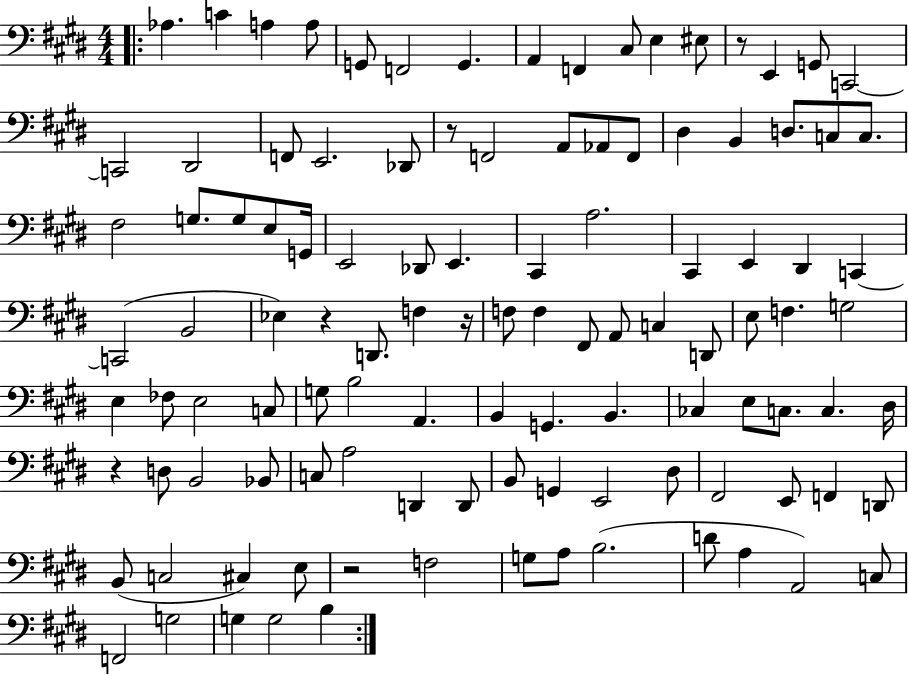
{
  \clef bass
  \numericTimeSignature
  \time 4/4
  \key e \major
  \repeat volta 2 { \bar ".|:" aes4. c'4 a4 a8 | g,8 f,2 g,4. | a,4 f,4 cis8 e4 eis8 | r8 e,4 g,8 c,2~ | \break c,2 dis,2 | f,8 e,2. des,8 | r8 f,2 a,8 aes,8 f,8 | dis4 b,4 d8. c8 c8. | \break fis2 g8. g8 e8 g,16 | e,2 des,8 e,4. | cis,4 a2. | cis,4 e,4 dis,4 c,4~ | \break c,2( b,2 | ees4) r4 d,8. f4 r16 | f8 f4 fis,8 a,8 c4 d,8 | e8 f4. g2 | \break e4 fes8 e2 c8 | g8 b2 a,4. | b,4 g,4. b,4. | ces4 e8 c8. c4. dis16 | \break r4 d8 b,2 bes,8 | c8 a2 d,4 d,8 | b,8 g,4 e,2 dis8 | fis,2 e,8 f,4 d,8 | \break b,8( c2 cis4) e8 | r2 f2 | g8 a8 b2.( | d'8 a4 a,2) c8 | \break f,2 g2 | g4 g2 b4 | }
}